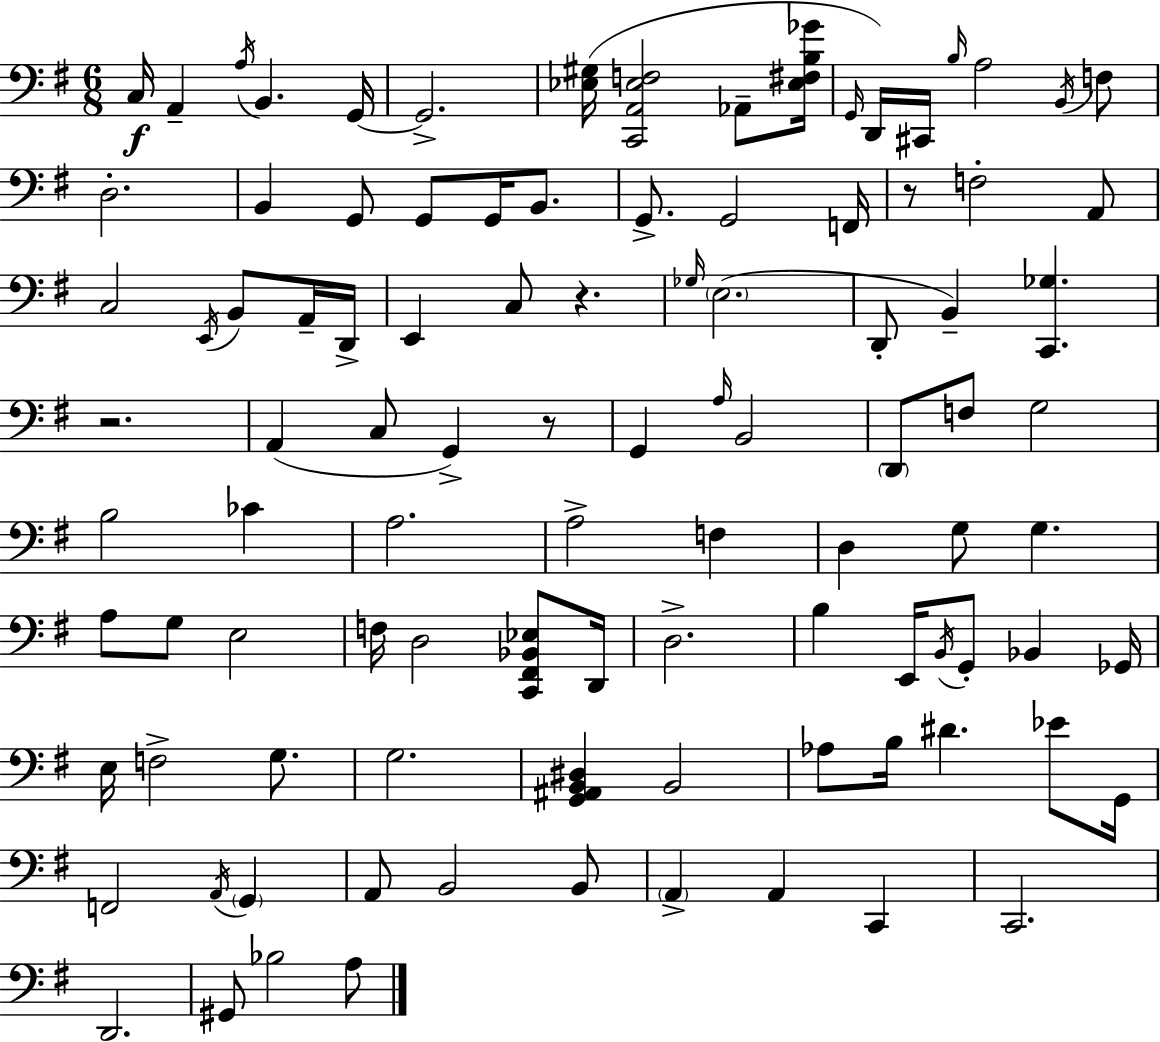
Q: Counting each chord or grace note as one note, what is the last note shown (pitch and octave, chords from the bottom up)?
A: A3